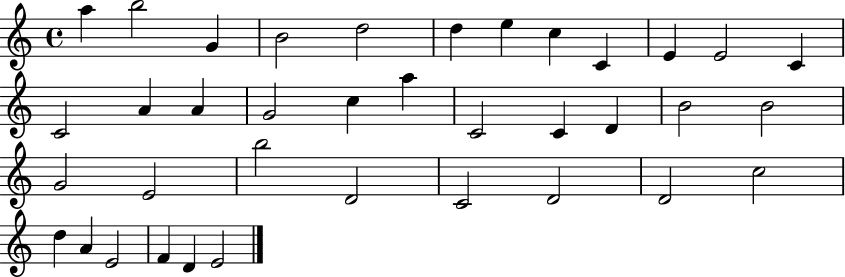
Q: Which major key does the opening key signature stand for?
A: C major